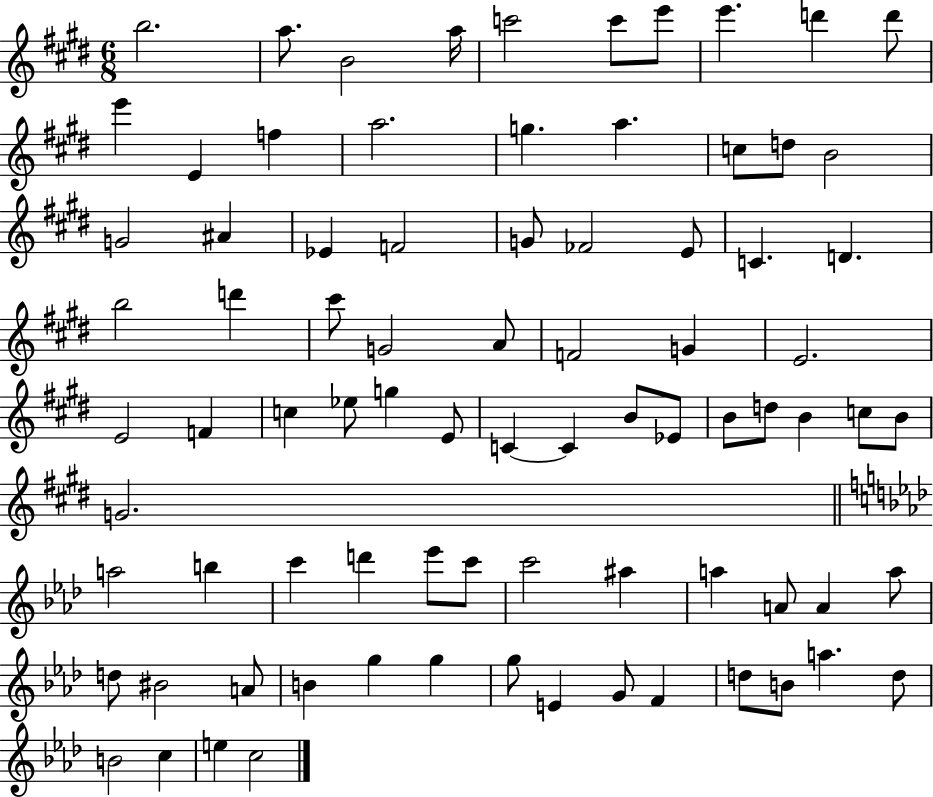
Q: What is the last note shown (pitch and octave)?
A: C5